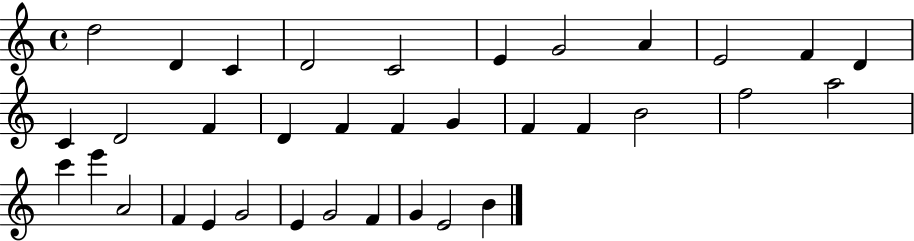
X:1
T:
M:C
L:1/8
K:C
d4 D2 C2 | D4 C4 | E2 G4 A2 | E4 F2 D2 |
C2 D4 F2 | D2 F2 F2 G2 | F2 F2 B4 | f4 a4 |
c'2 e'2 A4 | F2 E2 G4 | E2 G4 F2 | G2 E4 B2 |]